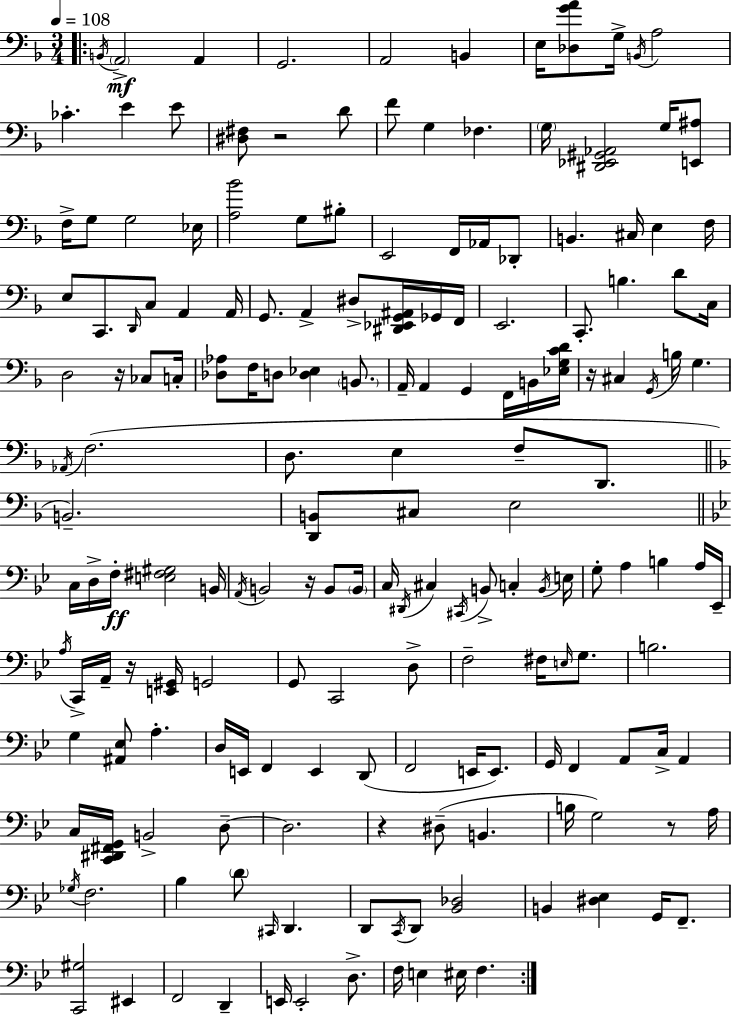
{B2/s} A2/h A2/q G2/h. A2/h B2/q E3/s [Db3,G4,A4]/e G3/s {B2/s} A3/h Cb4/q. E4/q E4/e [D#3,F#3]/e R/h D4/e F4/e G3/q Fb3/q. G3/s [D#2,Eb2,G#2,Ab2]/h G3/s [E2,A#3]/e F3/s G3/e G3/h Eb3/s [A3,Bb4]/h G3/e B#3/e E2/h F2/s Ab2/s Db2/e B2/q. C#3/s E3/q F3/s E3/e C2/e. {D2/s} C3/e A2/q A2/s G2/e. A2/q D#3/e [D#2,Eb2,G2,A#2]/s Gb2/s F2/s E2/h. C2/e. B3/q. D4/e C3/s D3/h R/s Cb3/e C3/s [Db3,Ab3]/e F3/s D3/e [D3,Eb3]/q B2/e. A2/s A2/q G2/q F2/s B2/s [Eb3,G3,C4,D4]/s R/s C#3/q {G2/s} B3/s G3/q. {Ab2/s} F3/h. D3/e. E3/q F3/e D2/e. B2/h. [D2,B2]/e C#3/e E3/h C3/s D3/s F3/s [E3,F#3,G#3]/h B2/s {A2/s} B2/h R/s B2/e B2/s C3/s {D#2/s} C#3/q {C#2/s} B2/e C3/q {B2/s} E3/s G3/e A3/q B3/q A3/s Eb2/s {A3/s} C2/s A2/s R/s [E2,G#2]/s G2/h G2/e C2/h D3/e F3/h F#3/s {E3/s} G3/e. B3/h. G3/q [A#2,Eb3]/e A3/q. D3/s E2/s F2/q E2/q D2/e F2/h E2/s E2/e. G2/s F2/q A2/e C3/s A2/q C3/s [C2,D#2,F#2,G2]/s B2/h D3/e D3/h. R/q D#3/e B2/q. B3/s G3/h R/e A3/s {Gb3/s} F3/h. Bb3/q D4/e {C#2/s} D2/q. D2/e {C2/s} D2/e [Bb2,Db3]/h B2/q [D#3,Eb3]/q G2/s F2/e. [C2,G#3]/h E#2/q F2/h D2/q E2/s E2/h D3/e. F3/s E3/q E#3/s F3/q.